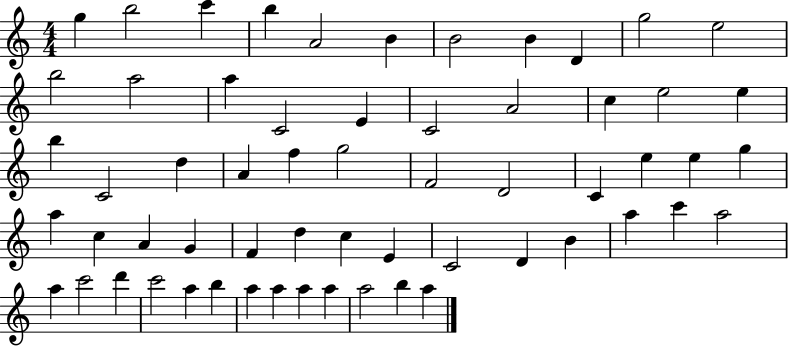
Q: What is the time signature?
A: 4/4